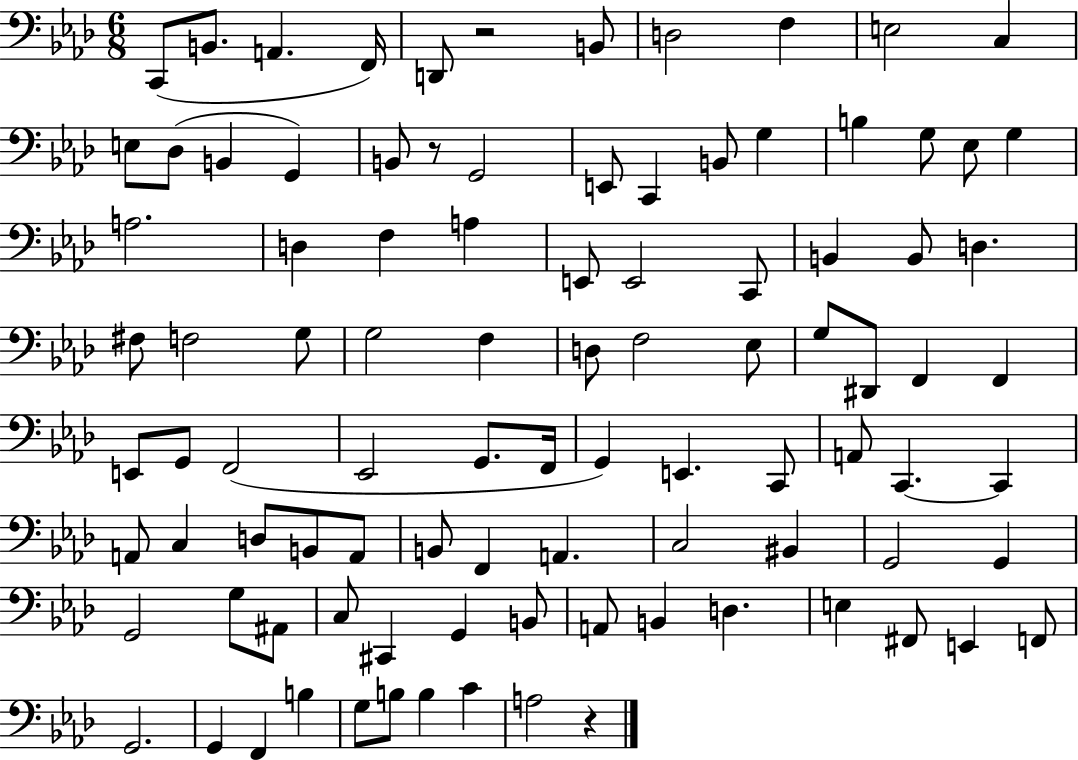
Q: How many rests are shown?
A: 3